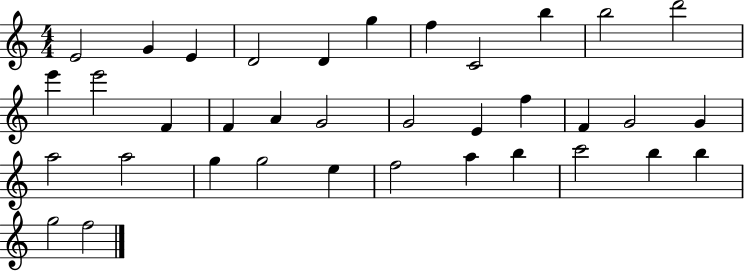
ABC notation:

X:1
T:
M:4/4
L:1/8
K:C
E4 G2 E2 | D4 D2 g2 | f2 C4 b2 | b4 d'4 |
e'2 e'4 F2 | F2 A2 G4 | G4 E2 f2 | F2 G4 G2 |
a4 a4 | g2 g4 e2 | f4 a2 b2 | c'4 b2 b2 |
g4 f4 |]